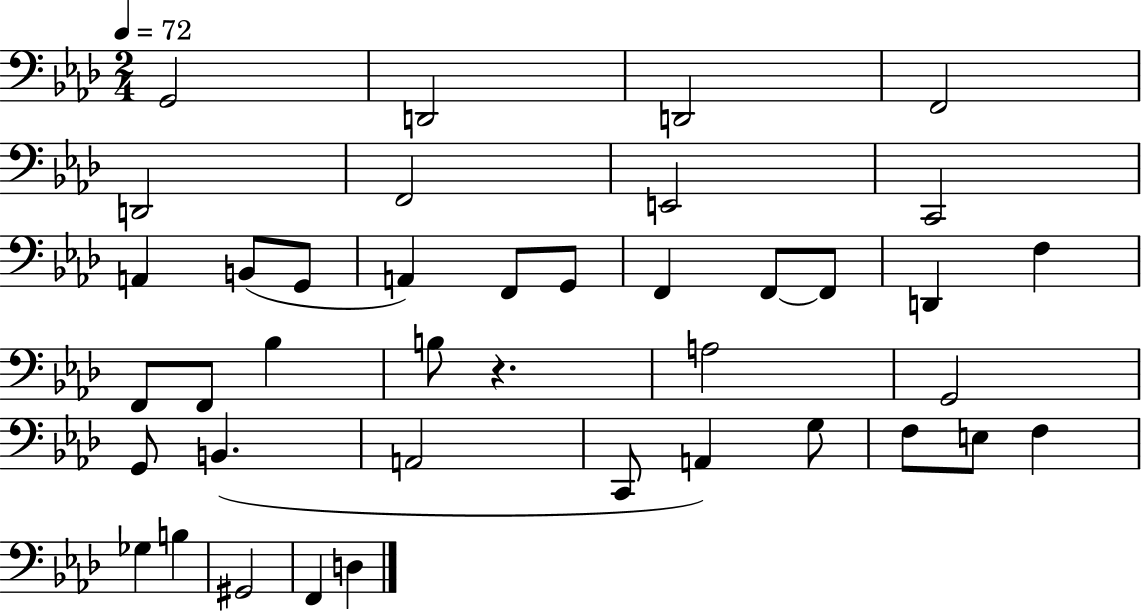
G2/h D2/h D2/h F2/h D2/h F2/h E2/h C2/h A2/q B2/e G2/e A2/q F2/e G2/e F2/q F2/e F2/e D2/q F3/q F2/e F2/e Bb3/q B3/e R/q. A3/h G2/h G2/e B2/q. A2/h C2/e A2/q G3/e F3/e E3/e F3/q Gb3/q B3/q G#2/h F2/q D3/q